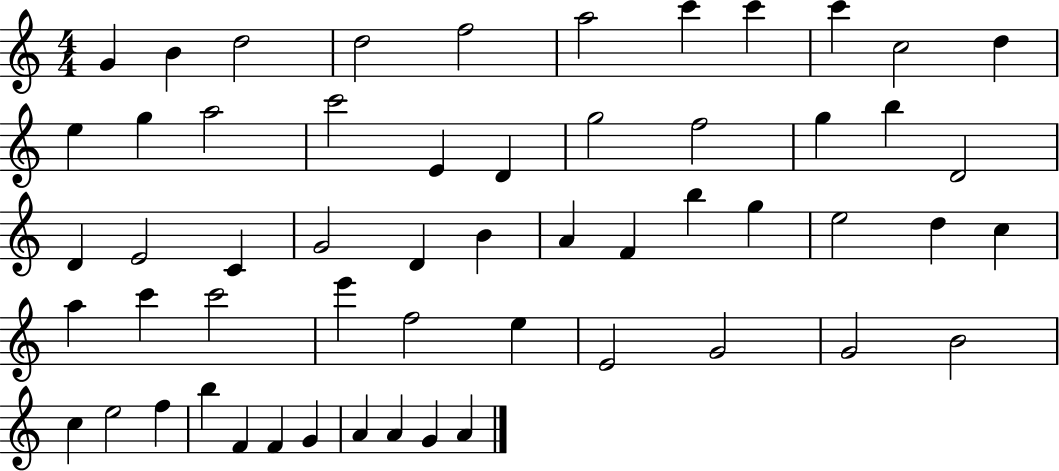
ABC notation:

X:1
T:
M:4/4
L:1/8
K:C
G2 B2 d4 | d4 f4 | a4 c'2 c'2 | c'2 c4 d2 |
e2 g2 a4 | c'4 E2 D2 | g4 f4 | g2 b2 D4 |
D2 E4 C2 | G4 D2 B2 | A2 F2 b2 g2 | e4 d2 c2 |
a2 c'2 c'4 | e'2 f4 e2 | E4 G4 | G4 B4 |
c2 e4 f2 | b2 F2 F2 G2 | A2 A2 G2 A2 |]